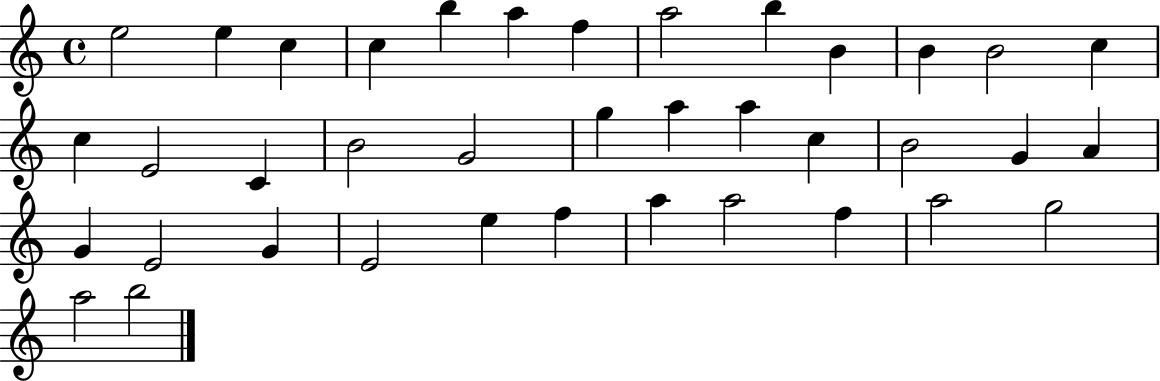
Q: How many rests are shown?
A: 0